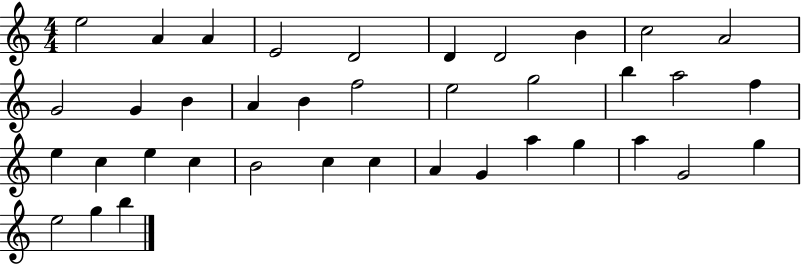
E5/h A4/q A4/q E4/h D4/h D4/q D4/h B4/q C5/h A4/h G4/h G4/q B4/q A4/q B4/q F5/h E5/h G5/h B5/q A5/h F5/q E5/q C5/q E5/q C5/q B4/h C5/q C5/q A4/q G4/q A5/q G5/q A5/q G4/h G5/q E5/h G5/q B5/q